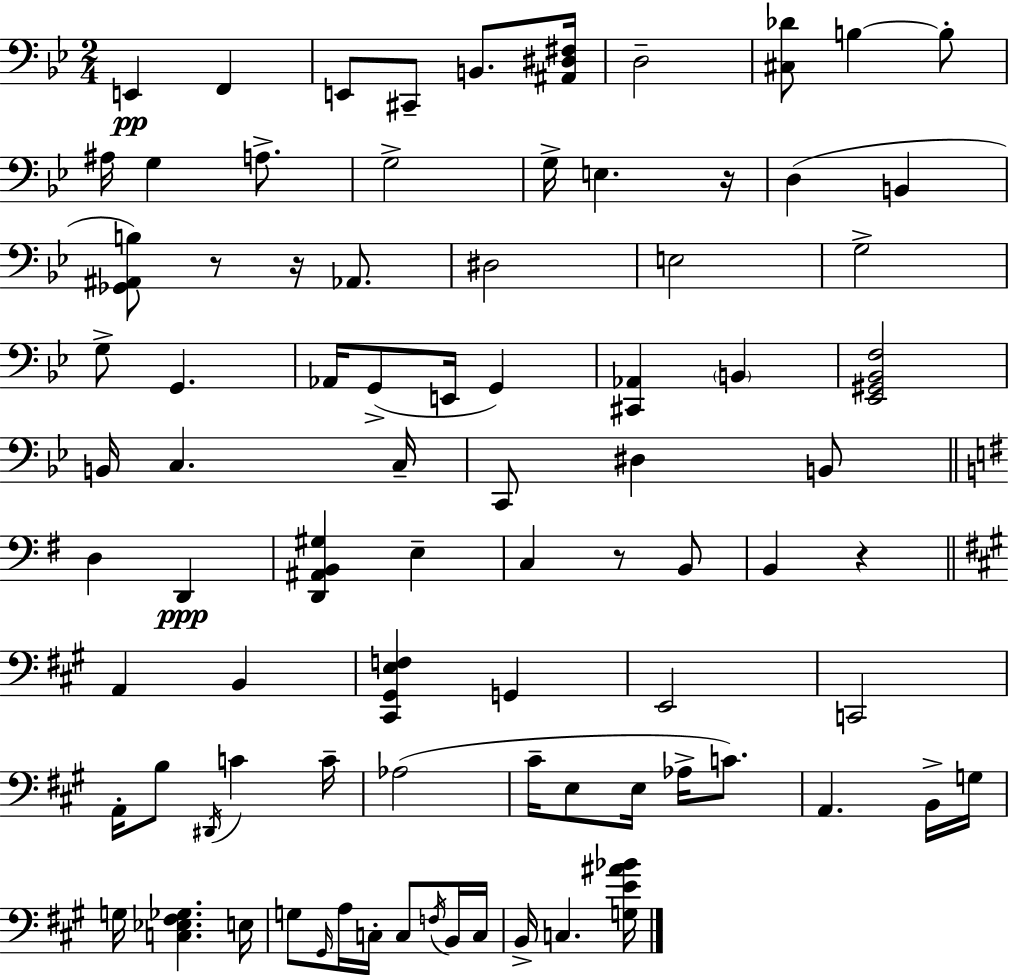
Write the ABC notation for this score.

X:1
T:
M:2/4
L:1/8
K:Bb clef=bass
!pp!=E,,2 F,,2 | =E,, !tenuto!^C,, =B,,3/2 [^A,,^D,^F,]/2 | !tenuto!D,4 | [^C,_D] =B,2- .=B, |
^A,/2 G,2 !accent!=A,3/2 | !accent!G,4 | !accent!G,/2 =E,3 z/2 | (D,2 =B,,2 |
[_G,,^A,,=B,]) z z/2 _A,,3/2 | ^D,4 | =E,4 | !accent!G,4 |
!accent!G, G,,3 | _A,,/2 (!accent!G,, =E,,/2 G,,2) | [^C,,_A,,]2 =B,,2 | [E,,^G,,B,,F,]4 |
=B,,/2 C,3 !tenuto!C,/2 | C,, ^D,2 =B,, ||
K:G clef=bass
D,2 !ppp!D,,2 | [D,,^A,,B,,^G,]2 !tenuto!E,2 | C,2 z B,, | B,,2 z2 ||
K:A clef=bass
A,,2 B,,2 | [C,,G,,E,=F,]2 =G,,2 | E,,4 | =C,,4 |
.A,,/2 B, {/^D,,/2} =C2 !tenuto!=C/2 | (_A,4 | !tenuto!C/2 E, E,/2 !accent!_A,/2 =C3/2) | A,,3 !accent!B,,/2 =G,/2 |
=G,/2 [=C,_E,F,_G,]3 =E,/2 | =G, {^G,,/2} A,/2 .=C,/2 =C, {/=F,/2} B,,/2 =C,/2 | !accent!B,,/2 =C,3 [=G,E^A_B]/2 |]